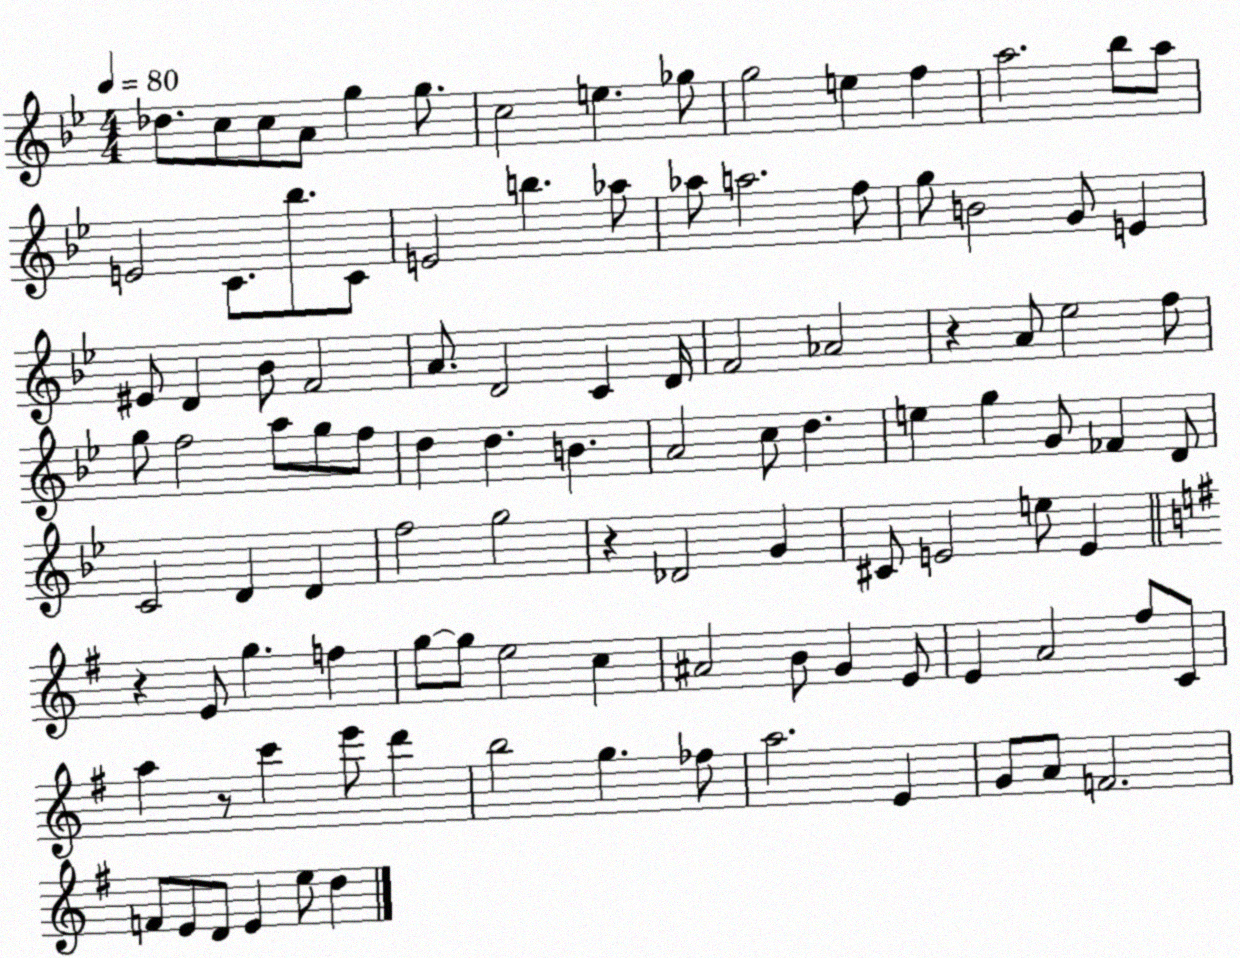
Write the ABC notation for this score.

X:1
T:
M:4/4
L:1/8
Q:1/4=80
K:Bb
_d3/2 c c A g2 g3/2 | c4 =e3 _g | g4 =e2 f2 | a6 b a |
=E4 C3/2 b3/2 C | =E4 =b3 _a | _a =a6 f | g =B4 G =E2 |
^E D2 B F4 | A3/2 D4 C2 D/2 | F4 _A4 | z2 A e4 f |
g f4 a g f | d2 d3 =B3 | A4 c d3 | =e2 g2 G _F2 D |
C4 D2 D2 | f4 g4 | z2 _D4 G2 | ^C =E4 =e =E2 ||
K:Em
z2 E g3 =f2 | g- g e4 c2 | ^A4 B G2 E | E2 A4 f C |
a2 z c'2 e' d'2 | b4 g3 _f | a6 E2 | G A =F6 |
=F E D E2 e d2 |]